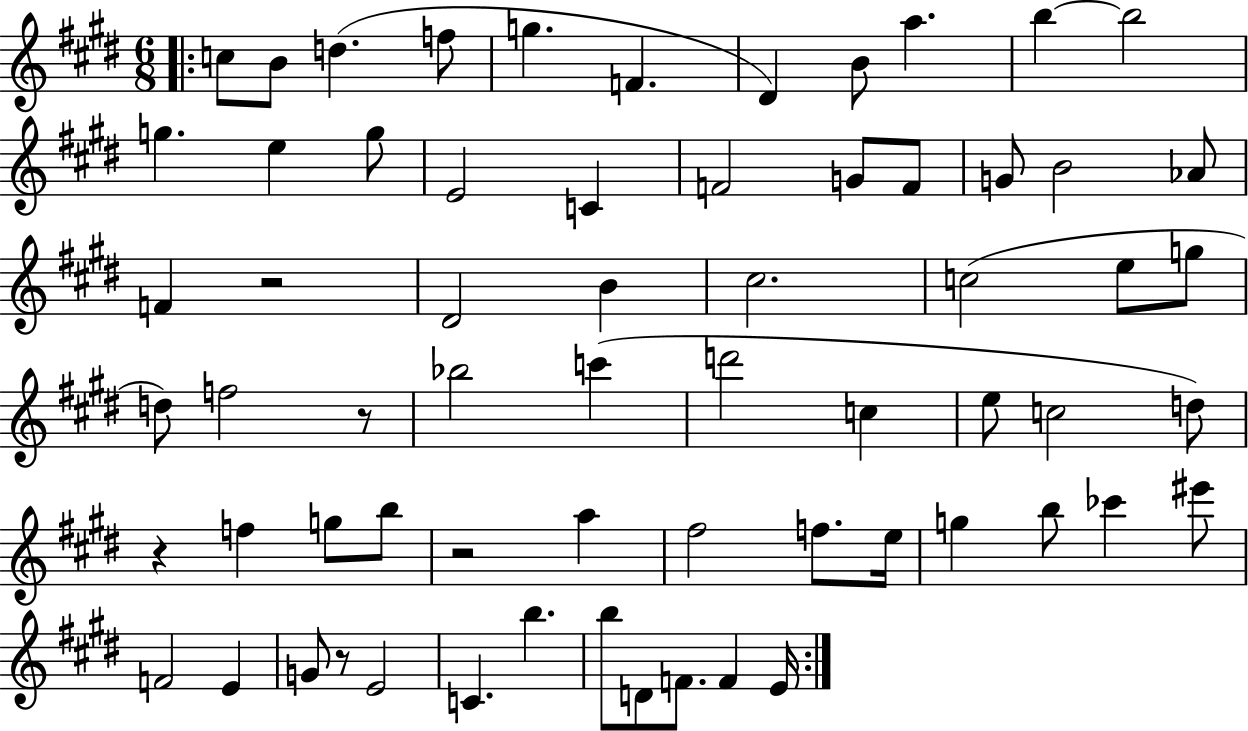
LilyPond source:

{
  \clef treble
  \numericTimeSignature
  \time 6/8
  \key e \major
  \repeat volta 2 { \bar ".|:" c''8 b'8 d''4.( f''8 | g''4. f'4. | dis'4) b'8 a''4. | b''4~ b''2 | \break g''4. e''4 g''8 | e'2 c'4 | f'2 g'8 f'8 | g'8 b'2 aes'8 | \break f'4 r2 | dis'2 b'4 | cis''2. | c''2( e''8 g''8 | \break d''8) f''2 r8 | bes''2 c'''4( | d'''2 c''4 | e''8 c''2 d''8) | \break r4 f''4 g''8 b''8 | r2 a''4 | fis''2 f''8. e''16 | g''4 b''8 ces'''4 eis'''8 | \break f'2 e'4 | g'8 r8 e'2 | c'4. b''4. | b''8 d'8 f'8. f'4 e'16 | \break }
}